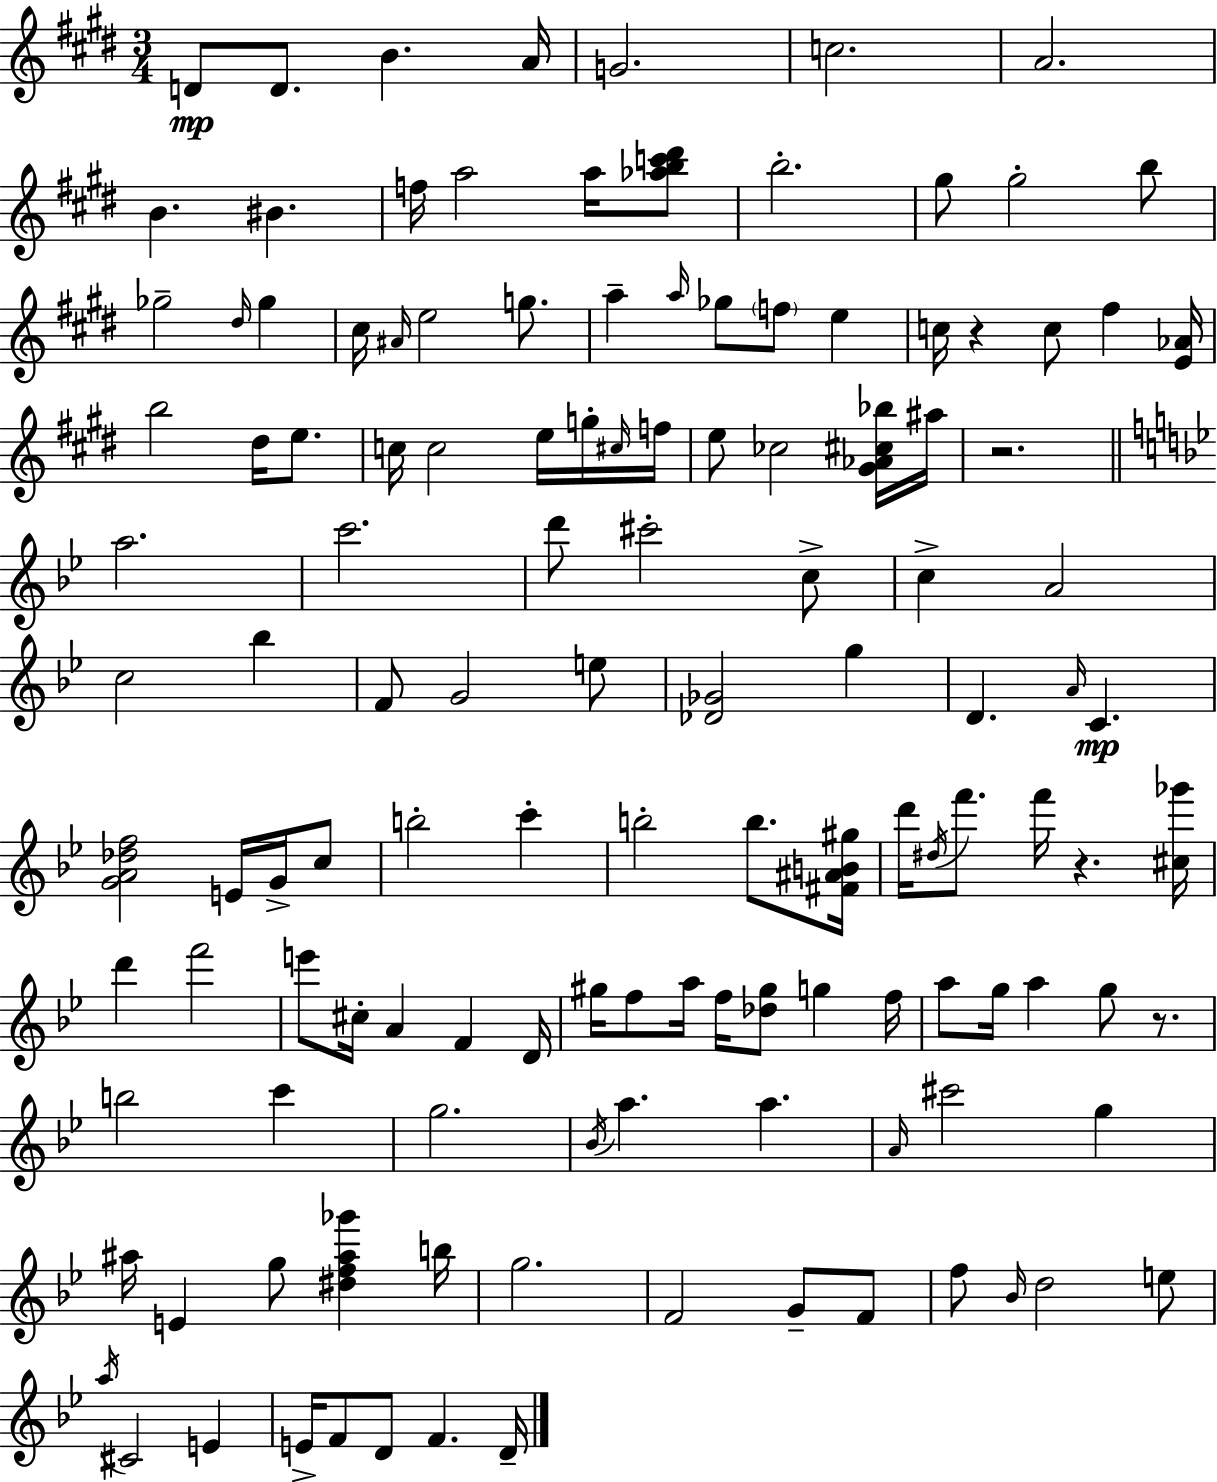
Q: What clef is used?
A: treble